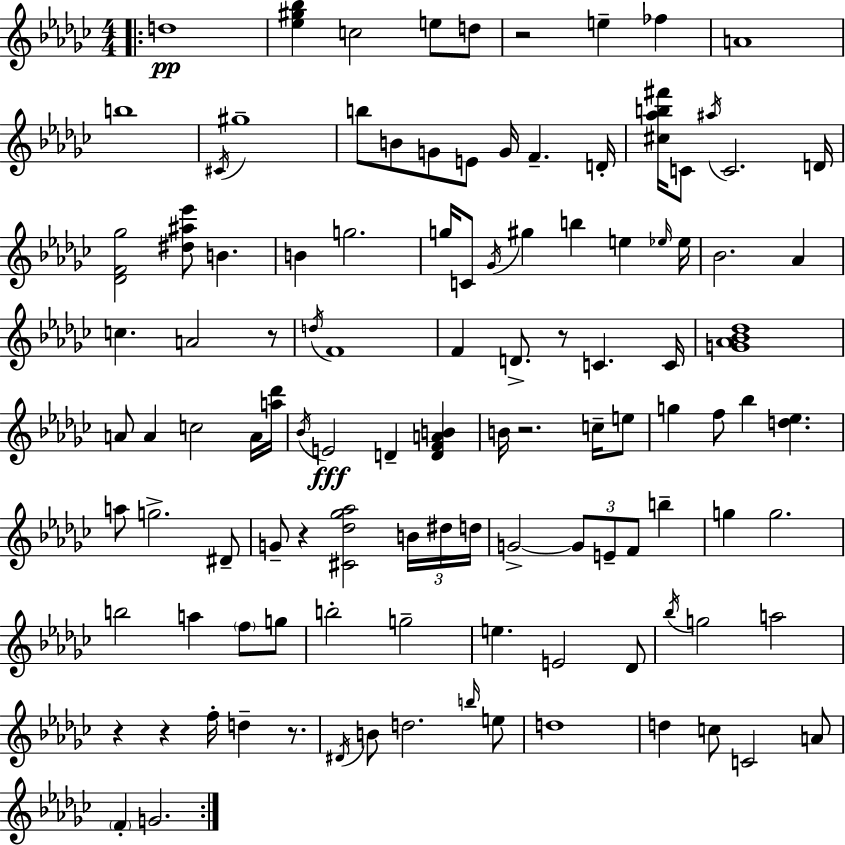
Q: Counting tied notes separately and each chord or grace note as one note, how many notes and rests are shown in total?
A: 112